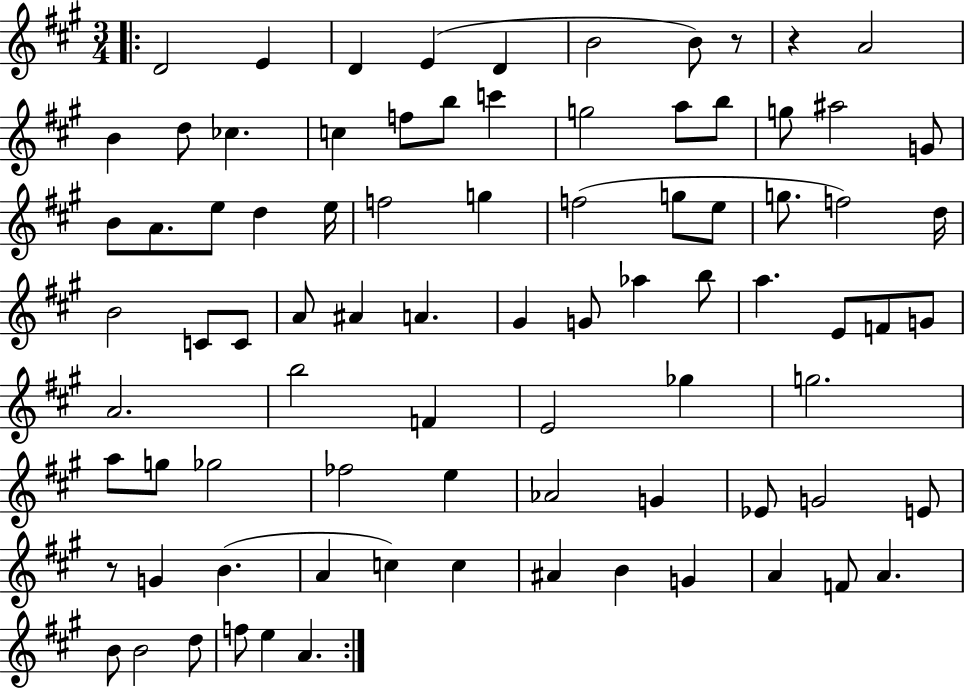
{
  \clef treble
  \numericTimeSignature
  \time 3/4
  \key a \major
  \repeat volta 2 { \bar ".|:" d'2 e'4 | d'4 e'4( d'4 | b'2 b'8) r8 | r4 a'2 | \break b'4 d''8 ces''4. | c''4 f''8 b''8 c'''4 | g''2 a''8 b''8 | g''8 ais''2 g'8 | \break b'8 a'8. e''8 d''4 e''16 | f''2 g''4 | f''2( g''8 e''8 | g''8. f''2) d''16 | \break b'2 c'8 c'8 | a'8 ais'4 a'4. | gis'4 g'8 aes''4 b''8 | a''4. e'8 f'8 g'8 | \break a'2. | b''2 f'4 | e'2 ges''4 | g''2. | \break a''8 g''8 ges''2 | fes''2 e''4 | aes'2 g'4 | ees'8 g'2 e'8 | \break r8 g'4 b'4.( | a'4 c''4) c''4 | ais'4 b'4 g'4 | a'4 f'8 a'4. | \break b'8 b'2 d''8 | f''8 e''4 a'4. | }
}